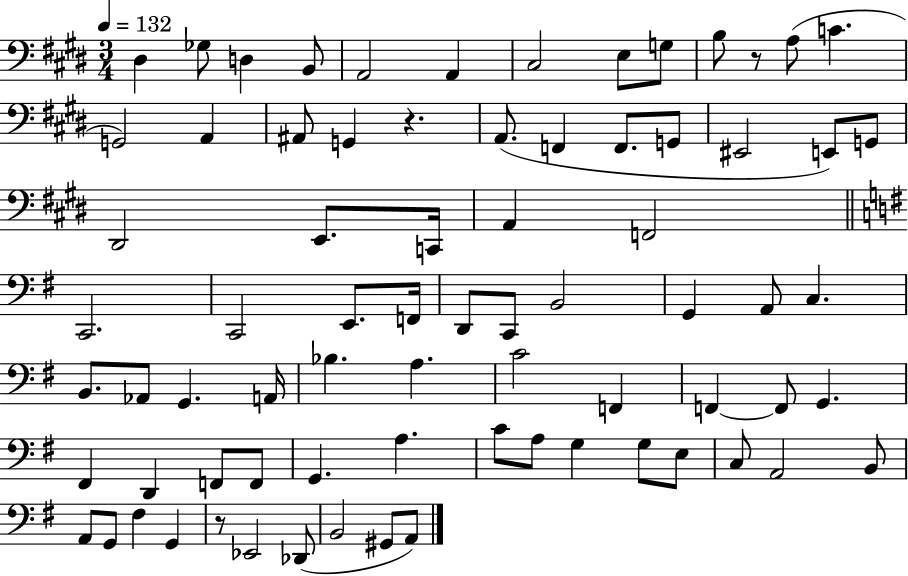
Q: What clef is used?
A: bass